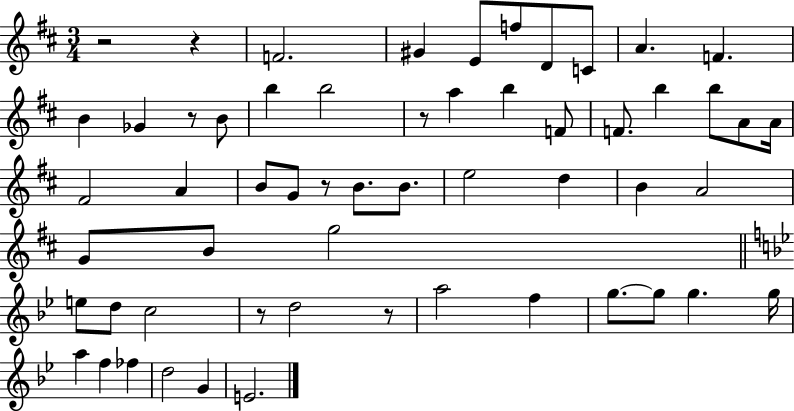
R/h R/q F4/h. G#4/q E4/e F5/e D4/e C4/e A4/q. F4/q. B4/q Gb4/q R/e B4/e B5/q B5/h R/e A5/q B5/q F4/e F4/e. B5/q B5/e A4/e A4/s F#4/h A4/q B4/e G4/e R/e B4/e. B4/e. E5/h D5/q B4/q A4/h G4/e B4/e G5/h E5/e D5/e C5/h R/e D5/h R/e A5/h F5/q G5/e. G5/e G5/q. G5/s A5/q F5/q Fb5/q D5/h G4/q E4/h.